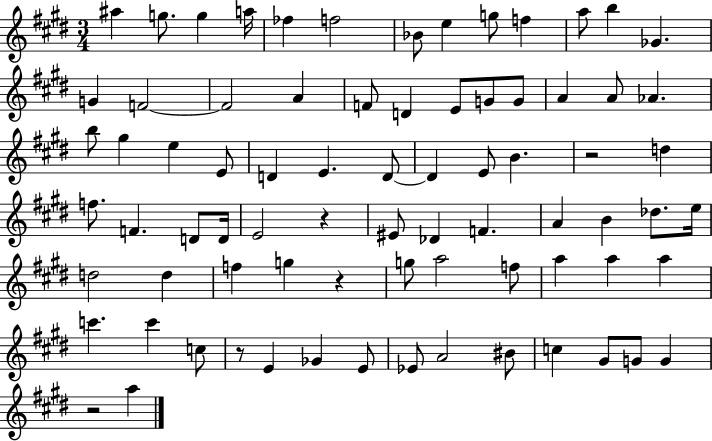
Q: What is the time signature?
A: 3/4